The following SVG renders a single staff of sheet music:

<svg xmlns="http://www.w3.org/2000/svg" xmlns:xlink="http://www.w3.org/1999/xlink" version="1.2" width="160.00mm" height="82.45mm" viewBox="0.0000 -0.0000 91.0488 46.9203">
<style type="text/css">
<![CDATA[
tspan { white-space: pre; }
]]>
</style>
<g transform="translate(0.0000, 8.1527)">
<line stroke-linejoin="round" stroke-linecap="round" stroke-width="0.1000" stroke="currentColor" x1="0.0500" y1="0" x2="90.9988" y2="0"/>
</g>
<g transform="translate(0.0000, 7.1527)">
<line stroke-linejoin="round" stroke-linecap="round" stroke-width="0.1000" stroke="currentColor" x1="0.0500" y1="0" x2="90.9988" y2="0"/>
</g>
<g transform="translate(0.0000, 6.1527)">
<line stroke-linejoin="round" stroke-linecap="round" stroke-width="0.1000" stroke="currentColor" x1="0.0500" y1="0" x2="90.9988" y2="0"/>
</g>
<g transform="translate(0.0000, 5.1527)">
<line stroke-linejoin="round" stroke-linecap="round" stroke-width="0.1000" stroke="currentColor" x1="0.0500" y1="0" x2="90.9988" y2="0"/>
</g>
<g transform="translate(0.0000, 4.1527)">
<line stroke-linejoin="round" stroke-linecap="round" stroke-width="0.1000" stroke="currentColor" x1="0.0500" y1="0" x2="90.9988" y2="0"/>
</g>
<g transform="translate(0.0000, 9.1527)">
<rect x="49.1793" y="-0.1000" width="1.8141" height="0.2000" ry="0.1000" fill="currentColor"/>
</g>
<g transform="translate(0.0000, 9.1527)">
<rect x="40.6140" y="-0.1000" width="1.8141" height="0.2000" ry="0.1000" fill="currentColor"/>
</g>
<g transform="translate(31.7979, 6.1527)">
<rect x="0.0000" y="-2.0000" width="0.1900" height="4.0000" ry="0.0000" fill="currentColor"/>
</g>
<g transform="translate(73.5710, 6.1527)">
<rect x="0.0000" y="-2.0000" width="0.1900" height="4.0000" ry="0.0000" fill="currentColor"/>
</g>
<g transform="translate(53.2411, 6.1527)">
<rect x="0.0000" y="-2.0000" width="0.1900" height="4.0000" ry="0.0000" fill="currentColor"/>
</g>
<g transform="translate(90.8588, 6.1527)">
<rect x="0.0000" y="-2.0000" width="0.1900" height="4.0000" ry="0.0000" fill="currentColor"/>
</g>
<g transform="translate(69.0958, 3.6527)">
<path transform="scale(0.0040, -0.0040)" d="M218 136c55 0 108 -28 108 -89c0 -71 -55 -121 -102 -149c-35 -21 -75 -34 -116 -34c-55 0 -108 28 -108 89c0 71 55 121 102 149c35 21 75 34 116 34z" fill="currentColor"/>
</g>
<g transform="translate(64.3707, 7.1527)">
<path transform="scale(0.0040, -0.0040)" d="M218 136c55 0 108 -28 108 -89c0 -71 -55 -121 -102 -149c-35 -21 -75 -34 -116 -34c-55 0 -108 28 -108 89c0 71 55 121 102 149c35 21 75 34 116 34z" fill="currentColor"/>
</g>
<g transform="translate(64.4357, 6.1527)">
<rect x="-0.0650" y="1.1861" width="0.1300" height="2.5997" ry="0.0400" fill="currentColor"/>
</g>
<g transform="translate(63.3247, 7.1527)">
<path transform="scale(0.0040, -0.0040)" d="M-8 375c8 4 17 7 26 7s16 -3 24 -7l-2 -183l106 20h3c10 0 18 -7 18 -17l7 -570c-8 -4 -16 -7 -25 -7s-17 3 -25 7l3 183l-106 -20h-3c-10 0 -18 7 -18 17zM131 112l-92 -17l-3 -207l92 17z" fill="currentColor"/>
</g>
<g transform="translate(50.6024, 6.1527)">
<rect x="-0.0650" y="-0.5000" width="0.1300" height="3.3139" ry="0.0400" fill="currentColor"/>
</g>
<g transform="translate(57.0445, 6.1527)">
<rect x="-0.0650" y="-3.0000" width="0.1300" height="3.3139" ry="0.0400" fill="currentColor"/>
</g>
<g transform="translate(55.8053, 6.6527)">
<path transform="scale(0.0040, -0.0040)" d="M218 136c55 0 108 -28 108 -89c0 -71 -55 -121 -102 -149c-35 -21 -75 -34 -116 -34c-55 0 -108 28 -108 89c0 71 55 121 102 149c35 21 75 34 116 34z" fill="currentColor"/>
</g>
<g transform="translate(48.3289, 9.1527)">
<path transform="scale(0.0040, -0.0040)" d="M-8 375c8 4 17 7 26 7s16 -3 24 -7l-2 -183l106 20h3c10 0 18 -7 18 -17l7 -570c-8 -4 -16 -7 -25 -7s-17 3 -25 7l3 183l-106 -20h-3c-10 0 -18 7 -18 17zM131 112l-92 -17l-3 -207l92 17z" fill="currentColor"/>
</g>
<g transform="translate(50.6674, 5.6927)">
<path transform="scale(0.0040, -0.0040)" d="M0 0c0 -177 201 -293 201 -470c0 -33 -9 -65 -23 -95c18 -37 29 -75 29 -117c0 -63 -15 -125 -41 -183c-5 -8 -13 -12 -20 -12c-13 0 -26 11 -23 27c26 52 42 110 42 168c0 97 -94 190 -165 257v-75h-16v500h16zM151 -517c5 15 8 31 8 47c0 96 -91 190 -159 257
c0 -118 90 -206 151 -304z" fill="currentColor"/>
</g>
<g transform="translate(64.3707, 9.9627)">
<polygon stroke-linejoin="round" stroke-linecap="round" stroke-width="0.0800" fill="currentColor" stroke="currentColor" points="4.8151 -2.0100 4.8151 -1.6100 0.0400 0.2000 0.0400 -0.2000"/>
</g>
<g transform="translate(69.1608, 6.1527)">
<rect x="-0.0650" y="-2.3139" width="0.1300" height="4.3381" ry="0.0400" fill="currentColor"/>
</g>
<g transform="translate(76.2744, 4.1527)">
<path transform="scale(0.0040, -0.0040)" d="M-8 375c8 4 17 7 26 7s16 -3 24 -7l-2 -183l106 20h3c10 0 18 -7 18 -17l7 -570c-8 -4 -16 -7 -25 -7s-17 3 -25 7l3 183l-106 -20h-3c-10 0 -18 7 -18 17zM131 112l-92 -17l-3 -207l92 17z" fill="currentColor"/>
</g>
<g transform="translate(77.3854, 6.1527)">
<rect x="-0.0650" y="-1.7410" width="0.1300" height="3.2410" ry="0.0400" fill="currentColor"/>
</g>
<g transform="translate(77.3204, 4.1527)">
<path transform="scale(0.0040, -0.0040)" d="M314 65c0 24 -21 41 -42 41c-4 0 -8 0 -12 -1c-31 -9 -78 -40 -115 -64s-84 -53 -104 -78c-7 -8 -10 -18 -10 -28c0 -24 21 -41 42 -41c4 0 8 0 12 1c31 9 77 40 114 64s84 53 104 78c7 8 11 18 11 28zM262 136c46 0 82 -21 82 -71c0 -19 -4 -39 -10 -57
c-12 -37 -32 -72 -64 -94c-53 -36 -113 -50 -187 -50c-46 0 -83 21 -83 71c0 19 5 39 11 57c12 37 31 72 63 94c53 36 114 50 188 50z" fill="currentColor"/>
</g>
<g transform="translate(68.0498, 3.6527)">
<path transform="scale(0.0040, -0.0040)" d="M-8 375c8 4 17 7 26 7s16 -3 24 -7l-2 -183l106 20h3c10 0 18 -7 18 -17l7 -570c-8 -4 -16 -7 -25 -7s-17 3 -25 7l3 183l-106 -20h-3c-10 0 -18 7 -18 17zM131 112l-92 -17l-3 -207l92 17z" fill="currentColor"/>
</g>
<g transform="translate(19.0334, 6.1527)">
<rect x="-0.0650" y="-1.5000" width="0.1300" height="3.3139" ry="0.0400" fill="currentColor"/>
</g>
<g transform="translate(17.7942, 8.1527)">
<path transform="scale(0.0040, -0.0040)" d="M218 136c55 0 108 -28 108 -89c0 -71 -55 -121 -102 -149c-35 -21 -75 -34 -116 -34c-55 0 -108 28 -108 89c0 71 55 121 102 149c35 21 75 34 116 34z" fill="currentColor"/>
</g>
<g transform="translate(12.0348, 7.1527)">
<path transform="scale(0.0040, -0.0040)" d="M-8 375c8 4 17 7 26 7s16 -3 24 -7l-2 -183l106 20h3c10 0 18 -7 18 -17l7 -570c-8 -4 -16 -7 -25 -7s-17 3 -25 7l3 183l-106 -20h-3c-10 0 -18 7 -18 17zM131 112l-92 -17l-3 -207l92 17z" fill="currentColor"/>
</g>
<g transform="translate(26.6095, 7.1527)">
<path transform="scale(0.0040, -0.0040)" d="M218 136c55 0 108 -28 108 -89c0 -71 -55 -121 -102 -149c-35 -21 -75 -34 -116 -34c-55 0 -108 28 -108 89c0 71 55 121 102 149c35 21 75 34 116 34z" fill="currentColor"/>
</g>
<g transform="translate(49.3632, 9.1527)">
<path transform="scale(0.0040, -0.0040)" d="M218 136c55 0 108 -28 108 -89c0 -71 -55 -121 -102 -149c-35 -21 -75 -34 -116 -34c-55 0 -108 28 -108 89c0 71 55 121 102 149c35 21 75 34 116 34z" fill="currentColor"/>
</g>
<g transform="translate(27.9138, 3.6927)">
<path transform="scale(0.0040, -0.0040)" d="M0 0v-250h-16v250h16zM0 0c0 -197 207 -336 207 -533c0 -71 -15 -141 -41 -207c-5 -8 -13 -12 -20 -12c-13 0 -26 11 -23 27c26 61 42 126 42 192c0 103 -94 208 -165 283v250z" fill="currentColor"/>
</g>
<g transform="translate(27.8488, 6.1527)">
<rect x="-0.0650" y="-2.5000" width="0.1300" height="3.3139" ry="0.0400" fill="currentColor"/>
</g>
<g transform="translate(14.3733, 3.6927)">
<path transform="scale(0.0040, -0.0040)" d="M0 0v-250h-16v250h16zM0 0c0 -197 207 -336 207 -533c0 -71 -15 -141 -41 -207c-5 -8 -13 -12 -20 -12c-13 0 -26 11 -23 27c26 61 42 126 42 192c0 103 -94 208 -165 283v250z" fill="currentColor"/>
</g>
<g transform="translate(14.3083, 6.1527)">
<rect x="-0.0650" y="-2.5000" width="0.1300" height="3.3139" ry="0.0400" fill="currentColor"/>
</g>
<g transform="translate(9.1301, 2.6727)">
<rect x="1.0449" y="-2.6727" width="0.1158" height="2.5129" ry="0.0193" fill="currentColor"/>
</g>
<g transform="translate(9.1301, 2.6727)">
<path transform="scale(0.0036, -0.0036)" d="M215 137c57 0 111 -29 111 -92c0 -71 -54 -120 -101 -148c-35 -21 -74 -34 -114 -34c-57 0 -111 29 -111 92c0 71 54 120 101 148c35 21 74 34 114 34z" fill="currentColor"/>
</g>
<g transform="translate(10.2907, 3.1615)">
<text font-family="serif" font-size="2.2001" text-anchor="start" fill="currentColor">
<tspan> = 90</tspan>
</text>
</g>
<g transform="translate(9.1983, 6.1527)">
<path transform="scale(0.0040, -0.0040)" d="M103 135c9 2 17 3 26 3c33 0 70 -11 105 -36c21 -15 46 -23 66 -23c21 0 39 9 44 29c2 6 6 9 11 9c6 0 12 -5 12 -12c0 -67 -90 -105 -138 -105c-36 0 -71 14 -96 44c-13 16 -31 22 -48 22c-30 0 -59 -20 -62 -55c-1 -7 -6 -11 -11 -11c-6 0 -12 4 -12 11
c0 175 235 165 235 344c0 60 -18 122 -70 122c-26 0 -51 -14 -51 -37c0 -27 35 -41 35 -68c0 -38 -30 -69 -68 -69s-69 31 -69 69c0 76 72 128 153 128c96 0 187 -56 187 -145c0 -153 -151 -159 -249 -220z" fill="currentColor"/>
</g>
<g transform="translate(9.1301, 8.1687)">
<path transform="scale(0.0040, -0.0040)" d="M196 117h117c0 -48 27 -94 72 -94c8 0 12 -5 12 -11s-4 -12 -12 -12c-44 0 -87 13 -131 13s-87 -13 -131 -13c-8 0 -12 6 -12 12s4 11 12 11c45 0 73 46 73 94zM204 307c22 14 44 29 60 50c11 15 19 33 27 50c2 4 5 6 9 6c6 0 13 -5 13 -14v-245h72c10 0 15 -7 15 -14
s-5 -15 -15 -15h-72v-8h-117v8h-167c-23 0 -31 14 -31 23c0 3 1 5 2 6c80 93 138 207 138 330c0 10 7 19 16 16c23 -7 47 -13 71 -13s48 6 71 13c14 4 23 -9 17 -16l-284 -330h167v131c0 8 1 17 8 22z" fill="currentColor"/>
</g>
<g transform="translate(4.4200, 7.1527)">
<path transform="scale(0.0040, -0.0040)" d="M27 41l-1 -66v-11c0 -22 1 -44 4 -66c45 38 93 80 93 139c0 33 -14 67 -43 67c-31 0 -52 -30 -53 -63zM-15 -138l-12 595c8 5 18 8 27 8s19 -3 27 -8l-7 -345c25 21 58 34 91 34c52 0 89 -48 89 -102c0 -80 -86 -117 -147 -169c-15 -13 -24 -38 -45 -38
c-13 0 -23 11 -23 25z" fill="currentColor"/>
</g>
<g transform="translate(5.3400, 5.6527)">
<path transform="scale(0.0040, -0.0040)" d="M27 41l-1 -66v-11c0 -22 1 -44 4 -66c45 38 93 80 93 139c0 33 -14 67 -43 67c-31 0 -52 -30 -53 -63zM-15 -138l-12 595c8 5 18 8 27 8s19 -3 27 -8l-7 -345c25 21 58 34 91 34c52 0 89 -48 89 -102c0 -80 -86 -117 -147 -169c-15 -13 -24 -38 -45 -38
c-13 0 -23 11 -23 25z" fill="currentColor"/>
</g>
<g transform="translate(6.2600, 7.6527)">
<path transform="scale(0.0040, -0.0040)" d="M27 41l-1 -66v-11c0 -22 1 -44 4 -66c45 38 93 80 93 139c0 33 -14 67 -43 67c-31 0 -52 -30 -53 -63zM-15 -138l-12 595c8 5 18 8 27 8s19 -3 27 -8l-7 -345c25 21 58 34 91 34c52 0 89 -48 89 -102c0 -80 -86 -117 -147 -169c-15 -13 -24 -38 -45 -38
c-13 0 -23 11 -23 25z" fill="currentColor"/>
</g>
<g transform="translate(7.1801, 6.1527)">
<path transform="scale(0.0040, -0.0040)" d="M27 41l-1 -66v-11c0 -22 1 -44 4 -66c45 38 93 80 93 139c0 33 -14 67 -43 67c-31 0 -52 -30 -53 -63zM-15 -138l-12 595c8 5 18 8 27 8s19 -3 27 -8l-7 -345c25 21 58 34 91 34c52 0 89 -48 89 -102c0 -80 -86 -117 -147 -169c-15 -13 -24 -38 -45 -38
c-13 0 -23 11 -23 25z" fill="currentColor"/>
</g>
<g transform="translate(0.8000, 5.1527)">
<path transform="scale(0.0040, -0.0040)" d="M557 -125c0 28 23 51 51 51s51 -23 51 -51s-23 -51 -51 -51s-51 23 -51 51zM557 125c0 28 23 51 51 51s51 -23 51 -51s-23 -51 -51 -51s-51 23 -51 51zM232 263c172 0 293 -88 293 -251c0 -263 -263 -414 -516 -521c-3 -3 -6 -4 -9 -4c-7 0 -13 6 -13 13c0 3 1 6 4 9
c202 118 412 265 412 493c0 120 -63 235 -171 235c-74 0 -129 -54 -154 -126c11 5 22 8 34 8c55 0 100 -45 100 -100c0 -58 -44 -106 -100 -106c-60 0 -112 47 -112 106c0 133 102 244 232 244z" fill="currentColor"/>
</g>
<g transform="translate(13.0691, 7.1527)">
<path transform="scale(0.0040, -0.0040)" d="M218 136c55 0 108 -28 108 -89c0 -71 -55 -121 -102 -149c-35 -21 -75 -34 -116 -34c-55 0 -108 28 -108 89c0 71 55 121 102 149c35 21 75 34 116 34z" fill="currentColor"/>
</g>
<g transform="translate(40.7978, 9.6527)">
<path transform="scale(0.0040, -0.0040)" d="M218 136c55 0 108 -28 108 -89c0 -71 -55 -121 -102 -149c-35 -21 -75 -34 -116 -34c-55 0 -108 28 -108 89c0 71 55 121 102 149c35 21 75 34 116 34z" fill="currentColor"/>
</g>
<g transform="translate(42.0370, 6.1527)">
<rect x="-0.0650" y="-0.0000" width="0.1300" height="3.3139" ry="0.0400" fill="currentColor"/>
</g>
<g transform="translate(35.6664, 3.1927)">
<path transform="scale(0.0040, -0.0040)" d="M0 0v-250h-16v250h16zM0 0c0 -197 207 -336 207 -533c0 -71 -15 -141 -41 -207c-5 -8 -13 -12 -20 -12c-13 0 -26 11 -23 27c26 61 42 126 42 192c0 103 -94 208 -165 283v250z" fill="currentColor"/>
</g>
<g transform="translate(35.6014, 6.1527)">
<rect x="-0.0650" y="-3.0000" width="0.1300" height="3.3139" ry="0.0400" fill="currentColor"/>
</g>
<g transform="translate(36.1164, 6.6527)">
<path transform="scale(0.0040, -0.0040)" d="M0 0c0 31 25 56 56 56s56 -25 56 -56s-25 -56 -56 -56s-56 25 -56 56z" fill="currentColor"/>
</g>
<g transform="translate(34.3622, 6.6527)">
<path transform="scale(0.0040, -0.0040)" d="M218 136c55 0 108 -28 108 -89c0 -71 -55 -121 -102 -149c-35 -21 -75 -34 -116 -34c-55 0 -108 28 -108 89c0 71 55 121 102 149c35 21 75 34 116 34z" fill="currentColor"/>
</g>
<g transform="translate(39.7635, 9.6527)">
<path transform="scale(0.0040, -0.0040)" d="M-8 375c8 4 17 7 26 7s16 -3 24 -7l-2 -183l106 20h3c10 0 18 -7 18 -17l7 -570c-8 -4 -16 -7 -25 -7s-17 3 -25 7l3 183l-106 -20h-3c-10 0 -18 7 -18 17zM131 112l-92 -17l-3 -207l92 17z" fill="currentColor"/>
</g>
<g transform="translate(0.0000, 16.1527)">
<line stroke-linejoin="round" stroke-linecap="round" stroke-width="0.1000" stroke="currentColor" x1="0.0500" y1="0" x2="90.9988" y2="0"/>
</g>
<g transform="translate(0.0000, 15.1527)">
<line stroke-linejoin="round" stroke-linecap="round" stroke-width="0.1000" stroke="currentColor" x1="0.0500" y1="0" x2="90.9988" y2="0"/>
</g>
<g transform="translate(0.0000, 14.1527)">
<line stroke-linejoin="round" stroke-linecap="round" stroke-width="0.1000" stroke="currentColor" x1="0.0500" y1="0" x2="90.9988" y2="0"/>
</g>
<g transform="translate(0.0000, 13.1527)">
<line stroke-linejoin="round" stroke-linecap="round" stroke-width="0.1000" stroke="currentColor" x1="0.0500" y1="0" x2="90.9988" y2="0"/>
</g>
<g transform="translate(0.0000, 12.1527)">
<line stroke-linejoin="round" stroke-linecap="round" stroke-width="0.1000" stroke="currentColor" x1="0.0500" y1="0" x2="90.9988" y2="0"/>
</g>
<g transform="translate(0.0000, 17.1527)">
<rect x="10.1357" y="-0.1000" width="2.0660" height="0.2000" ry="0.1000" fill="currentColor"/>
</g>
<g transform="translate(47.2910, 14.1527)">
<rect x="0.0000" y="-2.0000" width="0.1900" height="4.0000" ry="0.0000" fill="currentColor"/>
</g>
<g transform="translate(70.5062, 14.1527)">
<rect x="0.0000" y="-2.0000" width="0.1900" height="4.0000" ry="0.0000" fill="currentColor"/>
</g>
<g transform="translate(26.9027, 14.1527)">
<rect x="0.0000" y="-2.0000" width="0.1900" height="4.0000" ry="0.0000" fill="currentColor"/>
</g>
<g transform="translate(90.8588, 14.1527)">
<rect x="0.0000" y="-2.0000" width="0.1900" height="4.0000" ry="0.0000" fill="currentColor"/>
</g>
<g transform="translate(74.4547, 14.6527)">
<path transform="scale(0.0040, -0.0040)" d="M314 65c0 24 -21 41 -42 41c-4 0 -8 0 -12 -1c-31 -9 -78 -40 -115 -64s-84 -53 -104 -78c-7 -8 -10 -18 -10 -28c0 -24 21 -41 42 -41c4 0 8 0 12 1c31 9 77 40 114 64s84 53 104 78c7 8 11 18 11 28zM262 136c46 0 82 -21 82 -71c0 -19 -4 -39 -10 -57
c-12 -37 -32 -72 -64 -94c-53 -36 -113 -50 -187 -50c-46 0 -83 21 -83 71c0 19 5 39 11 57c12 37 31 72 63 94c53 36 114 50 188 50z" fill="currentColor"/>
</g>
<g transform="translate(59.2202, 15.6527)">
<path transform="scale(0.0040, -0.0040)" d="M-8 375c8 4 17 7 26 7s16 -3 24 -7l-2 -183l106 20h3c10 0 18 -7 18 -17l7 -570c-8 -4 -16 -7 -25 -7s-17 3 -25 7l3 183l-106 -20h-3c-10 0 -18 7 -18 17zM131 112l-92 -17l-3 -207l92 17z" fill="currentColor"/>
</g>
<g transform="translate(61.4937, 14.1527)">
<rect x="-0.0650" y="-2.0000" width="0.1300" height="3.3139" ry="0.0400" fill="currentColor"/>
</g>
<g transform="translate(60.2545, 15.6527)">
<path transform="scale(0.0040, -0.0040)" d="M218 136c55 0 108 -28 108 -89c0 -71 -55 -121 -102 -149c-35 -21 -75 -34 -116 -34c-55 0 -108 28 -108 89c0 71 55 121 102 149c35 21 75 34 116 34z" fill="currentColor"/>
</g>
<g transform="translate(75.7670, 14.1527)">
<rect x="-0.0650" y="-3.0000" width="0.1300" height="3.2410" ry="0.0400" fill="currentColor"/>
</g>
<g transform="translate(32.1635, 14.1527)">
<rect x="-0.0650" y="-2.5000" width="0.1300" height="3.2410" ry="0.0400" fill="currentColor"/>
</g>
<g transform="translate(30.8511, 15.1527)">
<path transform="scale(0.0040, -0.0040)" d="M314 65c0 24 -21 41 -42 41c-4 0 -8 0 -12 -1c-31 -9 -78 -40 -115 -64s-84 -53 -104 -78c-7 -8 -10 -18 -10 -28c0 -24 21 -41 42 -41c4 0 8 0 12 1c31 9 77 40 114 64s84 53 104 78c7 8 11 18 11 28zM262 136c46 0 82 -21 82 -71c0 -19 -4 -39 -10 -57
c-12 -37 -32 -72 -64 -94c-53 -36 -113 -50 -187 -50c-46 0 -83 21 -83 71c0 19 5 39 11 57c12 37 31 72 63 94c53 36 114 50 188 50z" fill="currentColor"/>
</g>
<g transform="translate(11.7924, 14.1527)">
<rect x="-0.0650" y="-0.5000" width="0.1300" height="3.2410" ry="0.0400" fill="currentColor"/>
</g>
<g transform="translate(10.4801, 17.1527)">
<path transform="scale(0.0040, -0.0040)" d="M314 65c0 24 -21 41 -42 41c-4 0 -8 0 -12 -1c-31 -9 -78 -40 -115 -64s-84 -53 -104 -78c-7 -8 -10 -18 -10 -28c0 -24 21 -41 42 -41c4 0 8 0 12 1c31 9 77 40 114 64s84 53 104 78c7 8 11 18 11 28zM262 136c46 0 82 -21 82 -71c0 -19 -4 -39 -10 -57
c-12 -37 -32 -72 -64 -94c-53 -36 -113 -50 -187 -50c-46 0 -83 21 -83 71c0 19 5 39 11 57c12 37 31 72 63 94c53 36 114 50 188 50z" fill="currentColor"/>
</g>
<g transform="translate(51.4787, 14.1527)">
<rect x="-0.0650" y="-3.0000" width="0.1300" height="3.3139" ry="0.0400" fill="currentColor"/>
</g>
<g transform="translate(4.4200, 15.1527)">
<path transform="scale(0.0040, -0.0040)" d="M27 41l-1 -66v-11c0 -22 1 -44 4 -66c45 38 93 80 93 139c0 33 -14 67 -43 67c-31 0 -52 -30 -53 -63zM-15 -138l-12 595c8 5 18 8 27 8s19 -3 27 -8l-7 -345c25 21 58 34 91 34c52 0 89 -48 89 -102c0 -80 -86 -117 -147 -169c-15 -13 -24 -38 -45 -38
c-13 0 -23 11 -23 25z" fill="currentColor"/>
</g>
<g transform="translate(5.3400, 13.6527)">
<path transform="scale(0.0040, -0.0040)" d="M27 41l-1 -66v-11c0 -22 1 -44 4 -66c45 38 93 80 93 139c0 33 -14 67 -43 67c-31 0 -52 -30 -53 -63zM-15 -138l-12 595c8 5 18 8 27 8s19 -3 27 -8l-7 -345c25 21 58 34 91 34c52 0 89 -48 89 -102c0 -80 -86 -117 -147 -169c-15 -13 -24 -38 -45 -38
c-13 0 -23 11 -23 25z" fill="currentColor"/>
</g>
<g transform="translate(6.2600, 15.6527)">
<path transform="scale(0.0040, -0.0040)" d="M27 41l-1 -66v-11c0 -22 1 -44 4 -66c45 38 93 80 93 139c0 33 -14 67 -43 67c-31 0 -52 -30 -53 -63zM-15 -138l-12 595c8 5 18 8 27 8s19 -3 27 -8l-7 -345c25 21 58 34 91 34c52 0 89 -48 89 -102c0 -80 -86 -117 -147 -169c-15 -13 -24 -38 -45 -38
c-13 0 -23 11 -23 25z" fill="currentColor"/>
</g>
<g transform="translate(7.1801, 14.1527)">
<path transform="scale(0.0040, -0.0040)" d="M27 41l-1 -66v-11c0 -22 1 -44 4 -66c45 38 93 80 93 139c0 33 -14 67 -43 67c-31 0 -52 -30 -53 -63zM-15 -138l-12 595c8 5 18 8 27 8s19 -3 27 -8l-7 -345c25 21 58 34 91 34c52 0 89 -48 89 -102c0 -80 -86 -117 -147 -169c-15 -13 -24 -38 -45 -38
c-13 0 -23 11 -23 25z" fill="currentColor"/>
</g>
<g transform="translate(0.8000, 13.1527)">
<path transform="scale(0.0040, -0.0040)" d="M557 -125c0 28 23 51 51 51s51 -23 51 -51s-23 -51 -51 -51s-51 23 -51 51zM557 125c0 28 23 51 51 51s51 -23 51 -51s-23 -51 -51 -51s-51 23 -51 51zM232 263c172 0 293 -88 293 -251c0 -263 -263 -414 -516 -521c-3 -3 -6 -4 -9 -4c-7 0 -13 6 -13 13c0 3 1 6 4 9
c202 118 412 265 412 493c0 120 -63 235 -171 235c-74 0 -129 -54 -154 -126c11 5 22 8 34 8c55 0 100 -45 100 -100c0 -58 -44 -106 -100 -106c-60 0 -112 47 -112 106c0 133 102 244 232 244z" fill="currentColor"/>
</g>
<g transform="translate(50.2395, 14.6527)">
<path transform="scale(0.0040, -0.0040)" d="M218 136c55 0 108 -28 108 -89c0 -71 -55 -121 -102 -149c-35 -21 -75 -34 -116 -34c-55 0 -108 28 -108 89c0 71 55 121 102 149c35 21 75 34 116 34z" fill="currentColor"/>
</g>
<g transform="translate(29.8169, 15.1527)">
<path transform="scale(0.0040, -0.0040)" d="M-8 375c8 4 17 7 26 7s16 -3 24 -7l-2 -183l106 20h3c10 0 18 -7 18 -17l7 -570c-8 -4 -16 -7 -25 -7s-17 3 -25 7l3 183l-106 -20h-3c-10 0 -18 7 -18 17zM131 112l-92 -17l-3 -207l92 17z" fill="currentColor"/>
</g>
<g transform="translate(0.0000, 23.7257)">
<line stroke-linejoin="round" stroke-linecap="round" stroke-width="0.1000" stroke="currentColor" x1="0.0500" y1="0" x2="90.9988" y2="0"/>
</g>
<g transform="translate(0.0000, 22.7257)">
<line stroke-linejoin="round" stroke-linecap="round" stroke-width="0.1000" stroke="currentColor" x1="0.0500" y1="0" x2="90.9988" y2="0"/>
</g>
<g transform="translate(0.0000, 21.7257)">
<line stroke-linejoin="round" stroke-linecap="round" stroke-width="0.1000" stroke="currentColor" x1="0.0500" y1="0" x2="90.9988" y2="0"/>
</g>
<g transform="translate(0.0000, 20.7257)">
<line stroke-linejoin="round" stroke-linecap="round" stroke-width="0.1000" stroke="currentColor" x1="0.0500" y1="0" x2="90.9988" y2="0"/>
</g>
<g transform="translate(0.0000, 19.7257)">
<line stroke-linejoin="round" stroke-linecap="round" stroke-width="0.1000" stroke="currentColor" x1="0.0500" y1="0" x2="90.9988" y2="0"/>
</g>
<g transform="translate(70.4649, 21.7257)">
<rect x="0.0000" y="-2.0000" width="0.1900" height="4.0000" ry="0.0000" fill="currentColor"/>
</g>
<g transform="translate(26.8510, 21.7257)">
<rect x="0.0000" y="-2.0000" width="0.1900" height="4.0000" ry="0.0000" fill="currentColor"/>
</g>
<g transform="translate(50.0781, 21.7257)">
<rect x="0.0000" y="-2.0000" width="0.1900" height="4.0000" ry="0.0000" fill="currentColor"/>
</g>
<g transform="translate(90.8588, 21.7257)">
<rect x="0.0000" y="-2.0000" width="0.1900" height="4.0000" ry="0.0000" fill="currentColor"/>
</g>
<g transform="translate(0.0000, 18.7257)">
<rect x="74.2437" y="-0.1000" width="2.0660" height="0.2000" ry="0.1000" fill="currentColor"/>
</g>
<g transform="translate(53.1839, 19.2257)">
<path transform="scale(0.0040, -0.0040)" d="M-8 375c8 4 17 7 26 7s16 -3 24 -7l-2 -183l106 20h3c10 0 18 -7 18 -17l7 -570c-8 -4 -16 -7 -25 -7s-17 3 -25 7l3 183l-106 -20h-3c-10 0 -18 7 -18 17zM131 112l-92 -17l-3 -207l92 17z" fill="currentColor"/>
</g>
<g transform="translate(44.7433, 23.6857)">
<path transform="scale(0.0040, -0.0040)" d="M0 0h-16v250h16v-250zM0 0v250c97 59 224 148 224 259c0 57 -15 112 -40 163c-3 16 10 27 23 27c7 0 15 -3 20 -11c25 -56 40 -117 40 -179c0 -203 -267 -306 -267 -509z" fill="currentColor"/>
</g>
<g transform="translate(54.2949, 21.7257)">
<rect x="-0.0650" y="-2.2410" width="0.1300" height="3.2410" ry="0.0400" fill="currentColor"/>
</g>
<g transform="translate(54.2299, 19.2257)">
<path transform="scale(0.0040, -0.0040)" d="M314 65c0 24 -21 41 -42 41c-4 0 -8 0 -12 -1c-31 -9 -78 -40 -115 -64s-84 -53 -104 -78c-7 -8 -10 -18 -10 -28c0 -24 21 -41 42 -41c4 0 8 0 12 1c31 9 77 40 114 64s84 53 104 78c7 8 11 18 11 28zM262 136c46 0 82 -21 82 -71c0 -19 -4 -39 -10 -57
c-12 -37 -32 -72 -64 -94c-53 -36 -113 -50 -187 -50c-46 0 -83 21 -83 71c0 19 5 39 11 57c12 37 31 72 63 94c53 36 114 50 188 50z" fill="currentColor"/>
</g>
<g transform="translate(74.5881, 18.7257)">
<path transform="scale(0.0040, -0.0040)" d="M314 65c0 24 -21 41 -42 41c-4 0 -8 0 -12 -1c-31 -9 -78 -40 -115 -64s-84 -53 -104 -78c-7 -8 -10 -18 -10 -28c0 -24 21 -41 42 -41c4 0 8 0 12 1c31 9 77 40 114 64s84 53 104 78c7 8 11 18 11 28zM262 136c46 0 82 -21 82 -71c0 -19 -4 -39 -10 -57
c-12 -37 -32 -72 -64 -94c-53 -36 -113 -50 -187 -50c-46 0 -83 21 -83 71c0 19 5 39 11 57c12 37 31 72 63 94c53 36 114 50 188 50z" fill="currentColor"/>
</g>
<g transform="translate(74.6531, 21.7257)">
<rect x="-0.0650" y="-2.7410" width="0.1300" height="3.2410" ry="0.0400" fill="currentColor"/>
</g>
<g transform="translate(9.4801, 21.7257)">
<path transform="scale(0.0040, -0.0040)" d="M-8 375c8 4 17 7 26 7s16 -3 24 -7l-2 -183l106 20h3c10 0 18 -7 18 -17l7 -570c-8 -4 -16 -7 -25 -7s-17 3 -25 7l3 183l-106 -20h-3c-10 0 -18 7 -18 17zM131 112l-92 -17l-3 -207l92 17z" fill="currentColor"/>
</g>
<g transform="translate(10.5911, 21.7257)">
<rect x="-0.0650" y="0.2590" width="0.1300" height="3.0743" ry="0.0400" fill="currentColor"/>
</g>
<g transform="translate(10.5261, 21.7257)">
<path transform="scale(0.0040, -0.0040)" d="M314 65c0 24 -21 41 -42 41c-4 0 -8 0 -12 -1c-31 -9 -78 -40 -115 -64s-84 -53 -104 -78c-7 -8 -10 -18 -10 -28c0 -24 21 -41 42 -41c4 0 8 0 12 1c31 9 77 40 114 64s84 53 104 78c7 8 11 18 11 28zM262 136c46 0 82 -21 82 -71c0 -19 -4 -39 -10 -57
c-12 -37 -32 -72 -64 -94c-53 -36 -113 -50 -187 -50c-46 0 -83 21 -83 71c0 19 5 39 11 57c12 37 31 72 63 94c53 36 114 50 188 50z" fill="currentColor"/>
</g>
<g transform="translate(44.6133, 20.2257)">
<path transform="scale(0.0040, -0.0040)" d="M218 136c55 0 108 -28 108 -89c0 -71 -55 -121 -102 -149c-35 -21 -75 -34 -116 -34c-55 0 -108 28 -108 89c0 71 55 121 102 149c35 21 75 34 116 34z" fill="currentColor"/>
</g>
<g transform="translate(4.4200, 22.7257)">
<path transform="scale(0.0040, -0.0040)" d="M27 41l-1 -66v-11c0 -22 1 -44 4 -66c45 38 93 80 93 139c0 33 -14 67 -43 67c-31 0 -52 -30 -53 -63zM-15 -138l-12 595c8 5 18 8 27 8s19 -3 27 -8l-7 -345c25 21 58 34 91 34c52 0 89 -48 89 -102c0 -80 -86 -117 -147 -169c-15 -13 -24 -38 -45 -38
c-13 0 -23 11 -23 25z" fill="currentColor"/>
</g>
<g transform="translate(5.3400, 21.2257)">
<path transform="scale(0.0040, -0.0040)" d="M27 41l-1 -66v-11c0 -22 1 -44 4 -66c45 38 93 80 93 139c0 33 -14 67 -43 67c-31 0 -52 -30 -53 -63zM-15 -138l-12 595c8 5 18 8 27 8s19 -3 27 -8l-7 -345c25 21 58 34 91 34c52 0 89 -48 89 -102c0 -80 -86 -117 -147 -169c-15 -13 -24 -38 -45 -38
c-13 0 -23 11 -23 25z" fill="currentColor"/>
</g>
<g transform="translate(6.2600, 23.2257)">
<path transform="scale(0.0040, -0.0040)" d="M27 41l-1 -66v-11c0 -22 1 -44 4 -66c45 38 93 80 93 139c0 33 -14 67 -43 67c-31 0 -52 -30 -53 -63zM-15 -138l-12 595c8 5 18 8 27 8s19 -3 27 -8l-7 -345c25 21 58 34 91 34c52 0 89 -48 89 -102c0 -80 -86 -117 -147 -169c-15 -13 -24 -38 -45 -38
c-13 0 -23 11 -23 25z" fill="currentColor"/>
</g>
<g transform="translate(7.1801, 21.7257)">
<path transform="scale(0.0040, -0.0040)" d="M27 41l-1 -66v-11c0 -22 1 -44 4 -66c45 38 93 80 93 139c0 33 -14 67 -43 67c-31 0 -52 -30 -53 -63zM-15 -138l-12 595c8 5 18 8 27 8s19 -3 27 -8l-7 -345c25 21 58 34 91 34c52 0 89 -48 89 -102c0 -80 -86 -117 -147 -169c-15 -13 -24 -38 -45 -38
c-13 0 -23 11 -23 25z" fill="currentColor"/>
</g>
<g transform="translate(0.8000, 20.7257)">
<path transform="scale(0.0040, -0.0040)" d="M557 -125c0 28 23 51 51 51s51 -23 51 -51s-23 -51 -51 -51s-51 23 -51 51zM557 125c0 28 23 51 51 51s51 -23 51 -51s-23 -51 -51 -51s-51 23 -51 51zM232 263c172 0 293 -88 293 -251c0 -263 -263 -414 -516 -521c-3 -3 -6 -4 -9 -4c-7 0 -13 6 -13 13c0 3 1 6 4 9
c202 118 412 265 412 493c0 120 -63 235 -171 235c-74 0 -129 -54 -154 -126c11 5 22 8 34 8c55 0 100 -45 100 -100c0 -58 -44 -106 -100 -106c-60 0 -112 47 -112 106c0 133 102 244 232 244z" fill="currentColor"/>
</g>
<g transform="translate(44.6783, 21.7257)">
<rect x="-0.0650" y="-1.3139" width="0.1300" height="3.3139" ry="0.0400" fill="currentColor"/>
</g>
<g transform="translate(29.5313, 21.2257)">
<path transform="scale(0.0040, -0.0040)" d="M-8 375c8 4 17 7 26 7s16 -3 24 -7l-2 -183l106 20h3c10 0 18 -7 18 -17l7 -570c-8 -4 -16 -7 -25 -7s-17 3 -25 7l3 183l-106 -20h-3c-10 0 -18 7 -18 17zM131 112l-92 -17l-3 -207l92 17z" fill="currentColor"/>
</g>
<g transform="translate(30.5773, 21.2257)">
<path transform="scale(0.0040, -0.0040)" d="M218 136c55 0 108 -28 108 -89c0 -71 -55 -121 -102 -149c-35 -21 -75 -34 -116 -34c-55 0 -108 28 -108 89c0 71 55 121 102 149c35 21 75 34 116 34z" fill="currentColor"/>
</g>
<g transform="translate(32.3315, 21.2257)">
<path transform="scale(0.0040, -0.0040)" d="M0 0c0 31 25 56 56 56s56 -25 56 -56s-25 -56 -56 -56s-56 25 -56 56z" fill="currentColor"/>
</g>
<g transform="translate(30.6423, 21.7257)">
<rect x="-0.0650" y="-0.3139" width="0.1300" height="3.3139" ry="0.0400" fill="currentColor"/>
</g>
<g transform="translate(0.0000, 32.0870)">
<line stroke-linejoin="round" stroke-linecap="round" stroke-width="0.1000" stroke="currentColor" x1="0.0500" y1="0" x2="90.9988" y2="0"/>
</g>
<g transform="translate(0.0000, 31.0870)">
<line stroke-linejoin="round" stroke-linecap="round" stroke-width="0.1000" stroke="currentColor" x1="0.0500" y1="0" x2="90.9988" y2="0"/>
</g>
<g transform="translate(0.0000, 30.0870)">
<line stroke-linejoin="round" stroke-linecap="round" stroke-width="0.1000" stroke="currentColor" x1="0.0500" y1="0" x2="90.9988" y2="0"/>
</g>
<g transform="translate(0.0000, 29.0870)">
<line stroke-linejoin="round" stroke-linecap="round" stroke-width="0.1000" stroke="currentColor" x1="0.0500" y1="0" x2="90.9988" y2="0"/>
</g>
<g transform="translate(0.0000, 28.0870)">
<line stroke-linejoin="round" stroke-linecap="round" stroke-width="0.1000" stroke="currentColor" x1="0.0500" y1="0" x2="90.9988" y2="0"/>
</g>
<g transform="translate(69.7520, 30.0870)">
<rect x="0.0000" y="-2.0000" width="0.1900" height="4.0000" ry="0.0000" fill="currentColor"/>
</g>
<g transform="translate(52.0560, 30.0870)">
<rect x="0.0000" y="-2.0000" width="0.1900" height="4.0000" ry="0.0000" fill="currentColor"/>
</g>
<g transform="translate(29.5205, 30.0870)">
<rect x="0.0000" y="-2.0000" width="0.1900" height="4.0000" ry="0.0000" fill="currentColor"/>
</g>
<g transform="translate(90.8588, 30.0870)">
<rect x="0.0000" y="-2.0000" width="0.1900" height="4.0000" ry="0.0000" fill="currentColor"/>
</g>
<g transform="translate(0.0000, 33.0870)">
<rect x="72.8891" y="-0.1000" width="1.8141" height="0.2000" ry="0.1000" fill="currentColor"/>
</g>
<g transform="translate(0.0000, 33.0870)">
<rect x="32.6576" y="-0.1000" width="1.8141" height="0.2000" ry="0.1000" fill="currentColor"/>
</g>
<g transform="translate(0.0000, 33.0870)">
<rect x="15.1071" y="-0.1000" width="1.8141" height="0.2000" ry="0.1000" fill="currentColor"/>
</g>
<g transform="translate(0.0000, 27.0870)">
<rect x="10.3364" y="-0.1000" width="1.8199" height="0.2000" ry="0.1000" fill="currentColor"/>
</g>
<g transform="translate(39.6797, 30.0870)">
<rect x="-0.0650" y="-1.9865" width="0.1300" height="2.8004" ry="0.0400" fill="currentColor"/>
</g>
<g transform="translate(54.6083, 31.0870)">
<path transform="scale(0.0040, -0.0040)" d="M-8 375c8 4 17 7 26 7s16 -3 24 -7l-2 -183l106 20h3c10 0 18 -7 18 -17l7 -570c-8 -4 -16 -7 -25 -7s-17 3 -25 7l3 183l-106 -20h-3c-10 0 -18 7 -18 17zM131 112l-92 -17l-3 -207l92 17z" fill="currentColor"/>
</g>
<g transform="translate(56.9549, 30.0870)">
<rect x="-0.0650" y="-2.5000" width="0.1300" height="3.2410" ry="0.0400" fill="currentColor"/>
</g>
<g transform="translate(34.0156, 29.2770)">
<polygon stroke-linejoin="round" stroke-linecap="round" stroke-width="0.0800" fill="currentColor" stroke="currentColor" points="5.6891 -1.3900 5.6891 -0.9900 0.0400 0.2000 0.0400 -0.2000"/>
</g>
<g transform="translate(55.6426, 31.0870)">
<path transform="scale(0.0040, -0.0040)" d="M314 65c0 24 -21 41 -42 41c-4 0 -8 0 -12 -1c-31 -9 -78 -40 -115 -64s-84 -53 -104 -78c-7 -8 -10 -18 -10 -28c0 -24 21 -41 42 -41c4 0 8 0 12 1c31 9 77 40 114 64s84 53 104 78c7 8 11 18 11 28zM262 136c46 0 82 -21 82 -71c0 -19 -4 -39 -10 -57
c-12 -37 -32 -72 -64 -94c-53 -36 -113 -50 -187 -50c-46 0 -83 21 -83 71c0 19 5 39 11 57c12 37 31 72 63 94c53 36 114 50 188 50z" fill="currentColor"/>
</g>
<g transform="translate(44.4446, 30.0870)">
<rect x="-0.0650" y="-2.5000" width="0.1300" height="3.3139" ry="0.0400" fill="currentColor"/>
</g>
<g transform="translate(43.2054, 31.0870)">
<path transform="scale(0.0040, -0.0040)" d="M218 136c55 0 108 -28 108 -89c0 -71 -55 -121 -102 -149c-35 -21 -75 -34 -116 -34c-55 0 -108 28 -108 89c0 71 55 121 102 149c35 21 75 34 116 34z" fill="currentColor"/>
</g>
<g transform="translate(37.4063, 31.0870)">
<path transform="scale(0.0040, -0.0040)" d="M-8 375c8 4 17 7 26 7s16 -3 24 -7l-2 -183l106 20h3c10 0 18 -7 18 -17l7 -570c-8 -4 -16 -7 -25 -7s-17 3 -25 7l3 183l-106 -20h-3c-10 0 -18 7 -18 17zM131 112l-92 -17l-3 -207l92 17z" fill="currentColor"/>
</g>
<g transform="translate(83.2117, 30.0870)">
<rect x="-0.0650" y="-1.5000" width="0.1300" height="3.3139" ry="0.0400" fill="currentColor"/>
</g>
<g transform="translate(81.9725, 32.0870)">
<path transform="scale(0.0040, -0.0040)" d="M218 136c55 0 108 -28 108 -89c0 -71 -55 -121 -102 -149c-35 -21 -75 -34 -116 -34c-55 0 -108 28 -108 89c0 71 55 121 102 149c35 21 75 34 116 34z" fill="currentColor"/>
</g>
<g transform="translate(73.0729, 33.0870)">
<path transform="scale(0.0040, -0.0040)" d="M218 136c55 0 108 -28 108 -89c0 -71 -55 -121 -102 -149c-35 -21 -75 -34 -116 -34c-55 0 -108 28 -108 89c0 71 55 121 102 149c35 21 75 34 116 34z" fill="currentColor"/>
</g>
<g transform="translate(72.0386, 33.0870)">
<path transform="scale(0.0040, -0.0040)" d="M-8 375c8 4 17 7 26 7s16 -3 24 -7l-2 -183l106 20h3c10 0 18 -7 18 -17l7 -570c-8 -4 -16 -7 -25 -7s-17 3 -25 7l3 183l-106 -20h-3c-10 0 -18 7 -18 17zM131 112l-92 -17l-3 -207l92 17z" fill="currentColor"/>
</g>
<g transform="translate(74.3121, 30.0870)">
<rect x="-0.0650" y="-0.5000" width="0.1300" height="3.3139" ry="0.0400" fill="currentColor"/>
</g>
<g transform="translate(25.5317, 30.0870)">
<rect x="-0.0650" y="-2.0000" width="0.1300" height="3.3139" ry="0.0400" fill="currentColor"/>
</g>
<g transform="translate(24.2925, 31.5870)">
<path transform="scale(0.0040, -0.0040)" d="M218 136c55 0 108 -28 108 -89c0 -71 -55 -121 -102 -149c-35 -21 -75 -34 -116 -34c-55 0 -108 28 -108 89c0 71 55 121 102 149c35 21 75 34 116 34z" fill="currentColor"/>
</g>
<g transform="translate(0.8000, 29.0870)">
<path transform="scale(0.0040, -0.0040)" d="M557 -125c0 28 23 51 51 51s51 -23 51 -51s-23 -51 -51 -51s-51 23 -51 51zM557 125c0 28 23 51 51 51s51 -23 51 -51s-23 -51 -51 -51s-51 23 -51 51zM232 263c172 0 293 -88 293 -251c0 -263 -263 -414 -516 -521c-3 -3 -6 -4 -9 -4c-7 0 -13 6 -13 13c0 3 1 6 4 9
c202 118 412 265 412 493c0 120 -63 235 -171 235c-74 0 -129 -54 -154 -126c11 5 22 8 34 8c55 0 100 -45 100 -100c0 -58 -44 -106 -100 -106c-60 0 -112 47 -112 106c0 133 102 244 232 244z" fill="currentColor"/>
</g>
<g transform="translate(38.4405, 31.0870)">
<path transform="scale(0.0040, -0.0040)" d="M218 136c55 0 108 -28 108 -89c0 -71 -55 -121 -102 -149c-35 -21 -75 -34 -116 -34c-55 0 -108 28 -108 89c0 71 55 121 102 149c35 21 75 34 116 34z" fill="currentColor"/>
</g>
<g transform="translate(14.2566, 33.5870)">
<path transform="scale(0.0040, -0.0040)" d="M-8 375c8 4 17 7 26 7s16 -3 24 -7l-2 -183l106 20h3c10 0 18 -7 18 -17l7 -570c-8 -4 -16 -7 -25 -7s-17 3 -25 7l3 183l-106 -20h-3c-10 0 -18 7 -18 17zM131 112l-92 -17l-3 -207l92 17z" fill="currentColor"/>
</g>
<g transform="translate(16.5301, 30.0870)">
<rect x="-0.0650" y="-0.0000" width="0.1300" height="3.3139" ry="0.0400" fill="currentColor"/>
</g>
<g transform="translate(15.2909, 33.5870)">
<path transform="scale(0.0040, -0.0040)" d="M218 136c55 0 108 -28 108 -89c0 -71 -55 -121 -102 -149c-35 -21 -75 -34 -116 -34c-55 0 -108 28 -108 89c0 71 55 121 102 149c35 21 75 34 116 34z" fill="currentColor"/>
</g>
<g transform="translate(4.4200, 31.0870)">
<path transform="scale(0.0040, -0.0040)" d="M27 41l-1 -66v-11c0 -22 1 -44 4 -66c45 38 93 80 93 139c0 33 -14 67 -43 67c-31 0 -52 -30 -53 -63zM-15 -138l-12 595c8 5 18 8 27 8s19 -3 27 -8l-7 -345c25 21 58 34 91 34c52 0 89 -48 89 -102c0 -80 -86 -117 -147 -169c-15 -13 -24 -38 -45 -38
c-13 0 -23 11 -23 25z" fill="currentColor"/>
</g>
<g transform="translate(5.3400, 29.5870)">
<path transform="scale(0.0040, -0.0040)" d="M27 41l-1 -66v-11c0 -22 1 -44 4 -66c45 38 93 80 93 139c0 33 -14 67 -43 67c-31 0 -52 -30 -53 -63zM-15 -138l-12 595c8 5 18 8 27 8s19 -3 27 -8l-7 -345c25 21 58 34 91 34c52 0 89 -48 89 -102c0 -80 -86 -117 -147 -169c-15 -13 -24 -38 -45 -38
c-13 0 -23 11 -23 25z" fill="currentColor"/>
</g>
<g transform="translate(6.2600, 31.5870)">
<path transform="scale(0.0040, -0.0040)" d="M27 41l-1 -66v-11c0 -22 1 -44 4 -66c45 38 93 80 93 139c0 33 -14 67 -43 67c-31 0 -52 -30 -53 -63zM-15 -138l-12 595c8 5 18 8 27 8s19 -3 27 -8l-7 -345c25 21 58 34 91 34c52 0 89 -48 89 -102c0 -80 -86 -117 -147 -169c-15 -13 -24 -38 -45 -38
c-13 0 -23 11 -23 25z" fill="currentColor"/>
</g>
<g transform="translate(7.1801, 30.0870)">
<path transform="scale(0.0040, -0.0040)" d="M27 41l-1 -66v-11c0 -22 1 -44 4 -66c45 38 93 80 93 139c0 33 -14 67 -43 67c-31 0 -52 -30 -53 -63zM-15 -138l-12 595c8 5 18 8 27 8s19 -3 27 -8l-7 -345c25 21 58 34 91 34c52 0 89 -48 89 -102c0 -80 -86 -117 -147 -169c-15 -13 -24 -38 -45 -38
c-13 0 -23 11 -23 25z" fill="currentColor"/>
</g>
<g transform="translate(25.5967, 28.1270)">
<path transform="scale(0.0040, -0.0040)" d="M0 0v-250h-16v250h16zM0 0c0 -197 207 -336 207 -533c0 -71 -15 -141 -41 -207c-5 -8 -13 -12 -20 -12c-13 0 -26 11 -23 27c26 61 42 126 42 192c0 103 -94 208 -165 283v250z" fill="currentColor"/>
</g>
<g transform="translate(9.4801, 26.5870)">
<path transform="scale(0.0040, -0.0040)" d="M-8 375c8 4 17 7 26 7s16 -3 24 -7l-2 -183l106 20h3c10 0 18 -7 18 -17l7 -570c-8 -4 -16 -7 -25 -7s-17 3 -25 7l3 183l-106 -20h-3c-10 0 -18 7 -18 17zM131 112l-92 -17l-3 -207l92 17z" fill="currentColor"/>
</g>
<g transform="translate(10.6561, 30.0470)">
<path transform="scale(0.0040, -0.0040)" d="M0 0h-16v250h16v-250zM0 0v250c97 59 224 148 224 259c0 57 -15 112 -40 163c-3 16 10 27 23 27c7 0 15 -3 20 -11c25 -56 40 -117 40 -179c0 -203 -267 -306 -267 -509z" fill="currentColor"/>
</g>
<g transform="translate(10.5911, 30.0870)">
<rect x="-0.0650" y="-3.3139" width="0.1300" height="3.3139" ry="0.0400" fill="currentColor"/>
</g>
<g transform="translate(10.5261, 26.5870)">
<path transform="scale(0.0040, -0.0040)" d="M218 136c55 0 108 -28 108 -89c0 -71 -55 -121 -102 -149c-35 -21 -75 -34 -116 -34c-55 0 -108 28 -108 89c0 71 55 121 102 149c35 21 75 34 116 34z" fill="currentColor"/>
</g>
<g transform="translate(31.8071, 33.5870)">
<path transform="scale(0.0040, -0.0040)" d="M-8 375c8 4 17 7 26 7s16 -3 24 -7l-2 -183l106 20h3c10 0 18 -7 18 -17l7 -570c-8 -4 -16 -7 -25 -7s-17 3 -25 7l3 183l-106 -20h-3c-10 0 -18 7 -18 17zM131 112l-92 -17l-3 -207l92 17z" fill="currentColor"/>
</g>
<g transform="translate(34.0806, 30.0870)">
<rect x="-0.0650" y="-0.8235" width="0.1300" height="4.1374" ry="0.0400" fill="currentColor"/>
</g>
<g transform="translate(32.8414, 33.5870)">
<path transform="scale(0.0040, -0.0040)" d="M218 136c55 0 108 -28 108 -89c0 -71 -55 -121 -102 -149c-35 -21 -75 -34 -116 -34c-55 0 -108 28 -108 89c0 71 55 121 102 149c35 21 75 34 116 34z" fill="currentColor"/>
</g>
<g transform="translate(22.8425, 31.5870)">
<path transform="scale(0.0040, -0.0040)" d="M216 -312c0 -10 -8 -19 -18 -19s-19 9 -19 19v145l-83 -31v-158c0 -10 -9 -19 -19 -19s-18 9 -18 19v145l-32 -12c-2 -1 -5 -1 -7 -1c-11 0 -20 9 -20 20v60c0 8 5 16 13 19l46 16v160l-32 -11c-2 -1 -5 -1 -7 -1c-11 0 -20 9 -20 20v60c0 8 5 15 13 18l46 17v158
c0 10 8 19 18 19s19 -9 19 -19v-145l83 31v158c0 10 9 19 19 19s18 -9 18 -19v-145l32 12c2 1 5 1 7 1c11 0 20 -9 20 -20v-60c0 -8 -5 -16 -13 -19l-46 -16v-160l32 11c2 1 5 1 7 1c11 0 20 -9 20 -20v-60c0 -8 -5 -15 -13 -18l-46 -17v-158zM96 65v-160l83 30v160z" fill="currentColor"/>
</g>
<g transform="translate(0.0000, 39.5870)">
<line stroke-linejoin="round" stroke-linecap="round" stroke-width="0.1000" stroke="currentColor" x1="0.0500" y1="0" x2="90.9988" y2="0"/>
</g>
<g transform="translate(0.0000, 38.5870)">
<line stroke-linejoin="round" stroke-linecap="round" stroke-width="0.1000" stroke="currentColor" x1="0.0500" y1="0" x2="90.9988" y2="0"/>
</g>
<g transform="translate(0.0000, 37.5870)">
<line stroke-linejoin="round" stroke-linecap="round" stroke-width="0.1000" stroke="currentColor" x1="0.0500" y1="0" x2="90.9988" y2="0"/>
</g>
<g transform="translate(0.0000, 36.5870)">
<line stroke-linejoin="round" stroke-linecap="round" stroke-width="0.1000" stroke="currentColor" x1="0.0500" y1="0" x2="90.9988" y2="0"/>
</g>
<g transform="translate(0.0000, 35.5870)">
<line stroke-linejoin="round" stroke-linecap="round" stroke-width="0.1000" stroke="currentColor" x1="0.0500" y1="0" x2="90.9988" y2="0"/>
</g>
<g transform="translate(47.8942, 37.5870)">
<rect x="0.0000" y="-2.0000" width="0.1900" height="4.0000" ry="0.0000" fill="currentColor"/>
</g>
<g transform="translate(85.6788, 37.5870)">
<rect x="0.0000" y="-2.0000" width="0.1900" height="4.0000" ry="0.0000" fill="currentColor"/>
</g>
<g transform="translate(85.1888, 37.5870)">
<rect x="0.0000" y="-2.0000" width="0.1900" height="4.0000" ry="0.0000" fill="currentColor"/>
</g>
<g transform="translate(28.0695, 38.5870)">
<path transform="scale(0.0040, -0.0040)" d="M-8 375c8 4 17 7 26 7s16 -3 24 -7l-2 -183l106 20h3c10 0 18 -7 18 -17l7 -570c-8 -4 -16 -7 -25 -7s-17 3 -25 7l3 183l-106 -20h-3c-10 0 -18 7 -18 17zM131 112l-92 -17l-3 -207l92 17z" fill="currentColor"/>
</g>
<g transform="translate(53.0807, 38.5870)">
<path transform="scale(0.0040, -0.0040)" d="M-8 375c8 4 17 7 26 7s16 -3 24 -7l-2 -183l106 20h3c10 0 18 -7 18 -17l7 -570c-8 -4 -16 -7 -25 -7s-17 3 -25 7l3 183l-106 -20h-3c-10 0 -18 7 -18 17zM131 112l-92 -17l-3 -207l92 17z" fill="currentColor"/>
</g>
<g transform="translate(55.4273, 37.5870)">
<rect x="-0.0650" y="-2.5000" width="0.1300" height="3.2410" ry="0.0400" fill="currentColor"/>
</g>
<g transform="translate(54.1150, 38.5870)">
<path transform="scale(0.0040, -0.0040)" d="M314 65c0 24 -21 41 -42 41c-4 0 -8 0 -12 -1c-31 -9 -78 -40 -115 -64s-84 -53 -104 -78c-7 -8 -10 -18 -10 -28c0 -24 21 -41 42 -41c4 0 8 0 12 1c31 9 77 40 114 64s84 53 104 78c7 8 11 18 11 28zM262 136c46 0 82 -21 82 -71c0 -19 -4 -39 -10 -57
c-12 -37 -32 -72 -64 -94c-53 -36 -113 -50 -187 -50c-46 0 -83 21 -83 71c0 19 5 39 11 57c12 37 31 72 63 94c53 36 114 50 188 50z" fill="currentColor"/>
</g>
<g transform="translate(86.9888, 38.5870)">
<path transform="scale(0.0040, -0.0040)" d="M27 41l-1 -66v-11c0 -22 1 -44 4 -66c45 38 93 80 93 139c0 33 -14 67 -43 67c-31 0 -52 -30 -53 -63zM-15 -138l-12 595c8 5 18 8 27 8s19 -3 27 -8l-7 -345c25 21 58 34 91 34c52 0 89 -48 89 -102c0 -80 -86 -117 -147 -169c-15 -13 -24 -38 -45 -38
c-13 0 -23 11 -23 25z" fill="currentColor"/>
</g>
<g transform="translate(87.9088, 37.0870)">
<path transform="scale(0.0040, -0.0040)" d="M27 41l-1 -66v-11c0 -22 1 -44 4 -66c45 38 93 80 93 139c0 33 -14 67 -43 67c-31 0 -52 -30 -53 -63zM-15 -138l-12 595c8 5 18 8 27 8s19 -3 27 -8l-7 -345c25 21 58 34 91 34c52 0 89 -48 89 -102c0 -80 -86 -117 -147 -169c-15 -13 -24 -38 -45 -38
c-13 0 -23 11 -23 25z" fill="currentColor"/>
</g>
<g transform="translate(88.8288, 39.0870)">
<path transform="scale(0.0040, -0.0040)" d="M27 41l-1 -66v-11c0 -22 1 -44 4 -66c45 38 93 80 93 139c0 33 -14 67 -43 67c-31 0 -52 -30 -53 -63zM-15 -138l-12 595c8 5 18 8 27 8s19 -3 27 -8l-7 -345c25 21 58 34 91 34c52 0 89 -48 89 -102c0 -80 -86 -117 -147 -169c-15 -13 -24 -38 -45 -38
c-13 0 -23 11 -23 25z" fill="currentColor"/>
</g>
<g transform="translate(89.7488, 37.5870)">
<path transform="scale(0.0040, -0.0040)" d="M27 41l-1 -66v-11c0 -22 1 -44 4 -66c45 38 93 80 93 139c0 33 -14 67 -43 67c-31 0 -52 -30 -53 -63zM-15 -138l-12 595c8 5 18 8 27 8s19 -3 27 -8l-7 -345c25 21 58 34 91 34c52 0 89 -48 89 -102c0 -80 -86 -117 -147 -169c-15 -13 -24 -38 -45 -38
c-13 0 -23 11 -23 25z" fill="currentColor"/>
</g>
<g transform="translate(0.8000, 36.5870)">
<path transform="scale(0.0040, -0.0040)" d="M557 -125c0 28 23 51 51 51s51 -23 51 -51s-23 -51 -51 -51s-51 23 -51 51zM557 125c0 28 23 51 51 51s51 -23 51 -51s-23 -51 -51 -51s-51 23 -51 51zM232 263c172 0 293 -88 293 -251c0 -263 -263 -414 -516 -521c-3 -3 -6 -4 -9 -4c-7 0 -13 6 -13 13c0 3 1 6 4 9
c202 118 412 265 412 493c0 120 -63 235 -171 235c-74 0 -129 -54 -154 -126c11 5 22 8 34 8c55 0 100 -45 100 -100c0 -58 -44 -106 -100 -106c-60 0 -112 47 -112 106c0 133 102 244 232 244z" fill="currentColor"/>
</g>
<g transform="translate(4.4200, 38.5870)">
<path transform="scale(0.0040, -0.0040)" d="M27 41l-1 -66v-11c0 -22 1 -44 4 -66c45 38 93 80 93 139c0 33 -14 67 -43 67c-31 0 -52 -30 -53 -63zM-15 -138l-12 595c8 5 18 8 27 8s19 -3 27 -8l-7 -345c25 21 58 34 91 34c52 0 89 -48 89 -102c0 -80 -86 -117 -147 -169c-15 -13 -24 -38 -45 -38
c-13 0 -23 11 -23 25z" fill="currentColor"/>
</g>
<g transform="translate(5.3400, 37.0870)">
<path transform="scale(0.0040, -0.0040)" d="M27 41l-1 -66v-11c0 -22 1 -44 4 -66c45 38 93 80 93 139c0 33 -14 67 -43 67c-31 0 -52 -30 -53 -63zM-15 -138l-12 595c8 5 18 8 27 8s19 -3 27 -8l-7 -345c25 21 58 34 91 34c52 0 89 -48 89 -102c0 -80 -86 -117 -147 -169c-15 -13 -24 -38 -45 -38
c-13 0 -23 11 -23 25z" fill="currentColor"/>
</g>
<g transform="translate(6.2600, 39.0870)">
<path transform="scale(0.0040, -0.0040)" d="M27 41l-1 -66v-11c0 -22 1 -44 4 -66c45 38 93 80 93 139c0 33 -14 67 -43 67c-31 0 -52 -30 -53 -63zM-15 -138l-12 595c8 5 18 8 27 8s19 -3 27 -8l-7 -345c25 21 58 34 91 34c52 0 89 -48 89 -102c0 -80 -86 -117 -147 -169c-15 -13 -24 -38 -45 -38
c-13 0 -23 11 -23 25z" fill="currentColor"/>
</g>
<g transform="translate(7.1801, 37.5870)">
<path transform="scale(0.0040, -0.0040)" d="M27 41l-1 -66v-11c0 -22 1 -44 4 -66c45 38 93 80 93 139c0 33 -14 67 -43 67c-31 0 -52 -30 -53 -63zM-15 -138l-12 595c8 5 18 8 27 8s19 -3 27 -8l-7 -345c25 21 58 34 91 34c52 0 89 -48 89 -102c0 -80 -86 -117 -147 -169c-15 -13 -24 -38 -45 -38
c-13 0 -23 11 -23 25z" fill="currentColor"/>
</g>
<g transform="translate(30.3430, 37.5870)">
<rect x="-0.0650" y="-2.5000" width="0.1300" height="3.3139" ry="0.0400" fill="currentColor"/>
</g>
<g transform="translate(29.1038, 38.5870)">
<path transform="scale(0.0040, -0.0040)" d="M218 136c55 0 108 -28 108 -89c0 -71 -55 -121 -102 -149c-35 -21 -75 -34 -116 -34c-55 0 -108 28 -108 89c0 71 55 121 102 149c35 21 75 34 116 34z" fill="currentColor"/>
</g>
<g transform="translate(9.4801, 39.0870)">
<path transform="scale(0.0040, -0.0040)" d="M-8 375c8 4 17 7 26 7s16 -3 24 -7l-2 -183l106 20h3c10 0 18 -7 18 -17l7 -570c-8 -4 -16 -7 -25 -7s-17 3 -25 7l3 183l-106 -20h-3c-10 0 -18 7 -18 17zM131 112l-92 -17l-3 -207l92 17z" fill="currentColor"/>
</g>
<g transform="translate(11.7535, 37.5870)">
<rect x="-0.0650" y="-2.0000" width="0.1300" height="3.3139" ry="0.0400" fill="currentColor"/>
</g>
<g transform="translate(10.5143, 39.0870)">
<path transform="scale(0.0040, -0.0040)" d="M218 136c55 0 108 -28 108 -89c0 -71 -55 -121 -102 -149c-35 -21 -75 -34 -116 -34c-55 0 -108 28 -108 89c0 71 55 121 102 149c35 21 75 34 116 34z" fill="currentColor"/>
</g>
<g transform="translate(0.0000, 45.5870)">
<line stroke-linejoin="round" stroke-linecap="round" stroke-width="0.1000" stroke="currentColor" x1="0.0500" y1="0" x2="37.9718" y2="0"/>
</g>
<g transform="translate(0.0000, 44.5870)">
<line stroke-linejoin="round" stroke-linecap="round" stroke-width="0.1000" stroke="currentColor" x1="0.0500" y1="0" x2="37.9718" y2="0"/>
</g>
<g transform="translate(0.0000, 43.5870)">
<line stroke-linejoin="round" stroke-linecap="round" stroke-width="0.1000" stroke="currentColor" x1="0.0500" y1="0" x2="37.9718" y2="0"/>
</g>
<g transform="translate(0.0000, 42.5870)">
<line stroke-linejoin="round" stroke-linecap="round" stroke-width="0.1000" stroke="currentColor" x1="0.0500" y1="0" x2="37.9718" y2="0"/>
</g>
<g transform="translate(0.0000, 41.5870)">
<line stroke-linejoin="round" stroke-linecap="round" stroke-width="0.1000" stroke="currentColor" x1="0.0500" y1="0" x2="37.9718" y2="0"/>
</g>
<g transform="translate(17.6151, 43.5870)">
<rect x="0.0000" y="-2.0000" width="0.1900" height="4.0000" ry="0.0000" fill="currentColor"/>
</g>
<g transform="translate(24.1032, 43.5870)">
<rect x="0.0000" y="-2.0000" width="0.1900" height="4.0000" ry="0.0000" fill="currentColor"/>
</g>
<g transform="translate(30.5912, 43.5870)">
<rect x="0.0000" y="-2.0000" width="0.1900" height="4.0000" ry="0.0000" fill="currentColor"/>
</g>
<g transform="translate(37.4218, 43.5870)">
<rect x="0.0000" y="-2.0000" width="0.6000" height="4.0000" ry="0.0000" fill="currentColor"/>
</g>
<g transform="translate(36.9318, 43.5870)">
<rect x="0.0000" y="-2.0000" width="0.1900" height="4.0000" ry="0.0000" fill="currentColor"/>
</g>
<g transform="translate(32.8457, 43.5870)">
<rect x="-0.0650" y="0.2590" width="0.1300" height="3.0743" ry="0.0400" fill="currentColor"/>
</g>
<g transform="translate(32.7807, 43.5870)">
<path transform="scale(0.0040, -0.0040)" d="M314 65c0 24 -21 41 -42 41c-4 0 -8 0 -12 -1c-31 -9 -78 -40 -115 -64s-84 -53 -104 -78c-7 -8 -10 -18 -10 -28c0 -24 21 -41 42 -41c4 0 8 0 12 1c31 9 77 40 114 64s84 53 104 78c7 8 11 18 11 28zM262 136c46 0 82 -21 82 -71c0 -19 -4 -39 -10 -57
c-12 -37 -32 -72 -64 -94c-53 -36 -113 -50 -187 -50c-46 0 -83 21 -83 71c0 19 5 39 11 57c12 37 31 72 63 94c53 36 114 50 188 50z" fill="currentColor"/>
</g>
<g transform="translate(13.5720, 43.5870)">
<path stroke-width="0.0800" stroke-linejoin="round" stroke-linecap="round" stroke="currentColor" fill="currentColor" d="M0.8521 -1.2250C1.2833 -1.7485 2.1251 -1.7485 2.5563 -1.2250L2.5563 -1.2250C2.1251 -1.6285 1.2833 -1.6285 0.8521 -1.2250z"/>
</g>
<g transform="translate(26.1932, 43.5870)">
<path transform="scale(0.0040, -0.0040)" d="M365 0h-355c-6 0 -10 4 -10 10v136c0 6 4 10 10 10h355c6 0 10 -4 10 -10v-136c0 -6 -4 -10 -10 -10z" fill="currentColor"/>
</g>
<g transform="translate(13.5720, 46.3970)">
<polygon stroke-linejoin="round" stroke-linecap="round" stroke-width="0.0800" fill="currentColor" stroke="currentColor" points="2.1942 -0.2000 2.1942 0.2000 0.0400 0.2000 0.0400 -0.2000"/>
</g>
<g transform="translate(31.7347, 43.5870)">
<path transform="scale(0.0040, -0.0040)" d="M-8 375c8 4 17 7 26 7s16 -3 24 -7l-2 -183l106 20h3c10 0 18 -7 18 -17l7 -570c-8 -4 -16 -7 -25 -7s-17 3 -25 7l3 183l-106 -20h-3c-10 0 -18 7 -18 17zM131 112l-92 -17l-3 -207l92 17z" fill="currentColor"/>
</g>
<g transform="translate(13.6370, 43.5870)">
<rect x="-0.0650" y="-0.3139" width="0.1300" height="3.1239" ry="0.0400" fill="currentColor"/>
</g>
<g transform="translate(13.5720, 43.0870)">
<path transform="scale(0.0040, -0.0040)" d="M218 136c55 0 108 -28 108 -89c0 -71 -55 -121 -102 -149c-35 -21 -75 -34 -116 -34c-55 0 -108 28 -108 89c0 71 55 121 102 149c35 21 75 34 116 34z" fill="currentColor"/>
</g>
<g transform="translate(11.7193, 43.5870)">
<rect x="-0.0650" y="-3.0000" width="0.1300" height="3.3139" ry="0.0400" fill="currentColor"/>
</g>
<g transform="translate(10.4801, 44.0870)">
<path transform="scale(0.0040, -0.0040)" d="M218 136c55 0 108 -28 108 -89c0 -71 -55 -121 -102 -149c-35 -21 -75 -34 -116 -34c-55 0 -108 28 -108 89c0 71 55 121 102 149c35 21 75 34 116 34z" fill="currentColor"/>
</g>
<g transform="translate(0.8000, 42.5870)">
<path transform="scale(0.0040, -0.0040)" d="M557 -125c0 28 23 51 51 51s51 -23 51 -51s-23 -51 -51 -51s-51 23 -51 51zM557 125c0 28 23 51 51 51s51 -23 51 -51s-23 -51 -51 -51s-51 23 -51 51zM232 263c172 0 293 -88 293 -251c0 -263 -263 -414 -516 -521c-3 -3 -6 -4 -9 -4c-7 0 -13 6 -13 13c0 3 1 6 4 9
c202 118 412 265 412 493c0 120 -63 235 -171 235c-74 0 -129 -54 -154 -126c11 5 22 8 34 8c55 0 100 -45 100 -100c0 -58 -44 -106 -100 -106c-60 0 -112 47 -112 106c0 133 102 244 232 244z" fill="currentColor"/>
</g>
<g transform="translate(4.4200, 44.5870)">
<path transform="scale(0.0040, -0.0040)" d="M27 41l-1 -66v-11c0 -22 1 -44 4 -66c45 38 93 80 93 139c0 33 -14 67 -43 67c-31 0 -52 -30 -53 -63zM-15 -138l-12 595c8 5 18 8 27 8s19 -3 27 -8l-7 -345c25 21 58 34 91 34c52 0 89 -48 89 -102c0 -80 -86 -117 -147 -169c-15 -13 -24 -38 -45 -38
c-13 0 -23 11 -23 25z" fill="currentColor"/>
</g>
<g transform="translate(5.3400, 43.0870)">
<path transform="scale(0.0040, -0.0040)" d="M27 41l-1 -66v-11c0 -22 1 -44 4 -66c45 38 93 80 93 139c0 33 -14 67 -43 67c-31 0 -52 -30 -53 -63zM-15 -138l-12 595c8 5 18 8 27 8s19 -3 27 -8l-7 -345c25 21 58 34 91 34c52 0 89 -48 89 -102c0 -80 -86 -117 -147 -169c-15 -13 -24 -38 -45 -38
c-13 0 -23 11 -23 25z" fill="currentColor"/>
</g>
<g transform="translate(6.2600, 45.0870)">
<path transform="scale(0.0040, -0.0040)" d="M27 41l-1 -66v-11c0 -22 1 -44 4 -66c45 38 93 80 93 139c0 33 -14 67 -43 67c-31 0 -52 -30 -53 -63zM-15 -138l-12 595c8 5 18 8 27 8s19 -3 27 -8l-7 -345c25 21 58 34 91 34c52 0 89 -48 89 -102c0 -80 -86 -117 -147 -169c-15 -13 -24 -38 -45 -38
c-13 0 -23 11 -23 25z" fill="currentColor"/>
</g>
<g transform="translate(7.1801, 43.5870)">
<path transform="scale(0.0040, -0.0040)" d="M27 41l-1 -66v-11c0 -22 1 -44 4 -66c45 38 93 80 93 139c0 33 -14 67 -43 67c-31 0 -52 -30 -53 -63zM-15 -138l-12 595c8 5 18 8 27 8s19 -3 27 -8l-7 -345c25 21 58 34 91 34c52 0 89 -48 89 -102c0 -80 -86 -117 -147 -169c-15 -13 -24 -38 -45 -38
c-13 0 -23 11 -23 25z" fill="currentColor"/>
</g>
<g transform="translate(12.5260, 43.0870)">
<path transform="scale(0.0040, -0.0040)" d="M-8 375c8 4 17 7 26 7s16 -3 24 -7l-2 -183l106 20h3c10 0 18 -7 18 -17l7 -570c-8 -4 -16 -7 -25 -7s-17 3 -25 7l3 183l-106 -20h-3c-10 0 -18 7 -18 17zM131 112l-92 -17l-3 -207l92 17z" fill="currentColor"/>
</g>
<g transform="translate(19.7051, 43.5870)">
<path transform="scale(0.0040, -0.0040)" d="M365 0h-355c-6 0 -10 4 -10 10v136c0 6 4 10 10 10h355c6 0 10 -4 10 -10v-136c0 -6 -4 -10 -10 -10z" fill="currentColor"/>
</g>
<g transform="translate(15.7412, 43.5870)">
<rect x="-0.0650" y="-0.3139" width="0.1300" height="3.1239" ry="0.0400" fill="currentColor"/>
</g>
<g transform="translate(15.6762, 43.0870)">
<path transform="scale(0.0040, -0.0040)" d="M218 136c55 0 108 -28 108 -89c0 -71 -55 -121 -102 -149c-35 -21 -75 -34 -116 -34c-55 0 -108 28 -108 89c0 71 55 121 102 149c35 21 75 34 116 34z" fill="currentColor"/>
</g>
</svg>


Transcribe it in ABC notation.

X:1
T:
M:2/4
L:1/8
Q:1/4=90
K:Ab clef=bass
=B,, G,,2 =B,, | C,3/2 =D,,2 =E,,/2 | C,2 =B,, =B, | =A,4 |
E,,4 | =B,,4 | C,2 =A,,2 | C,4 |
=D,4 | =E,3 G, | =B,4 | C4 |
=D =D,,2 ^A,, | =D,, =B,, =B,,2 | =B,,4 | =E,,2 G,,2 |
=A,,2 =B,,2 | =B,,4 ||
K:Ab clef=bass
C,2 =E,- =E, | z4 | z4 | =D,4 |]